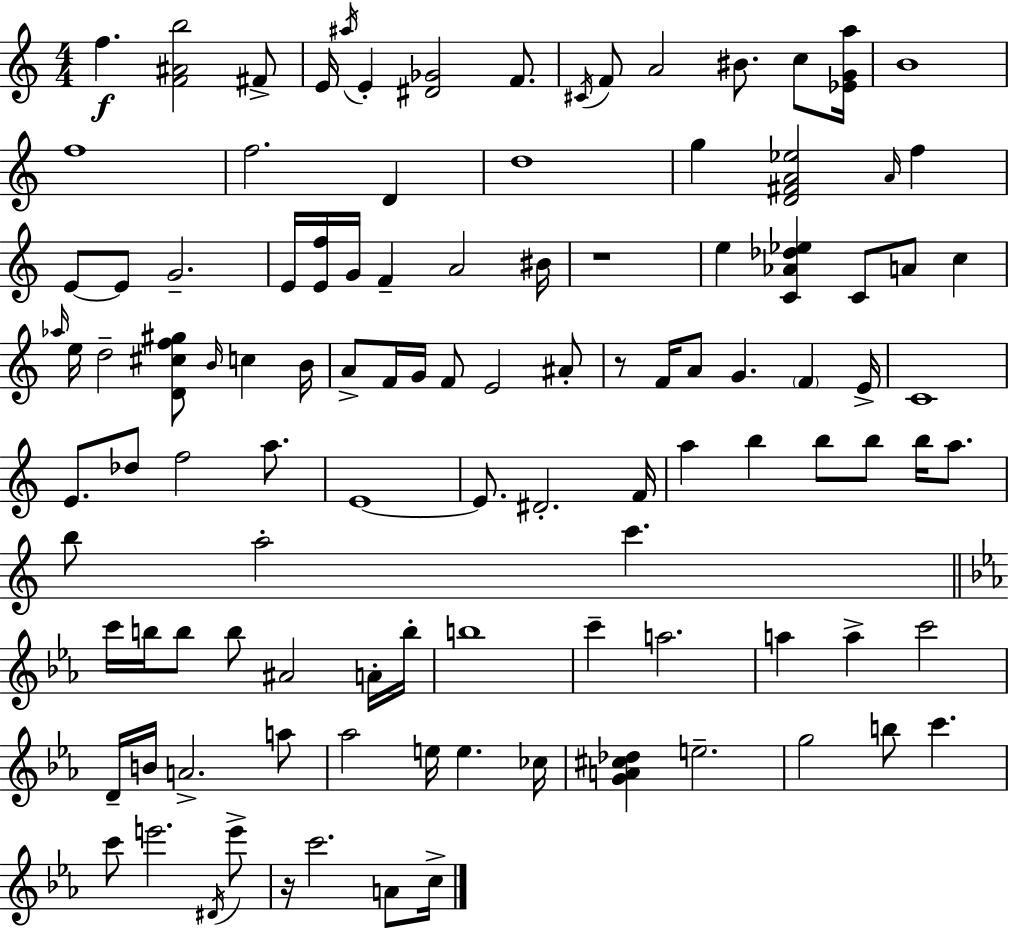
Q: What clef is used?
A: treble